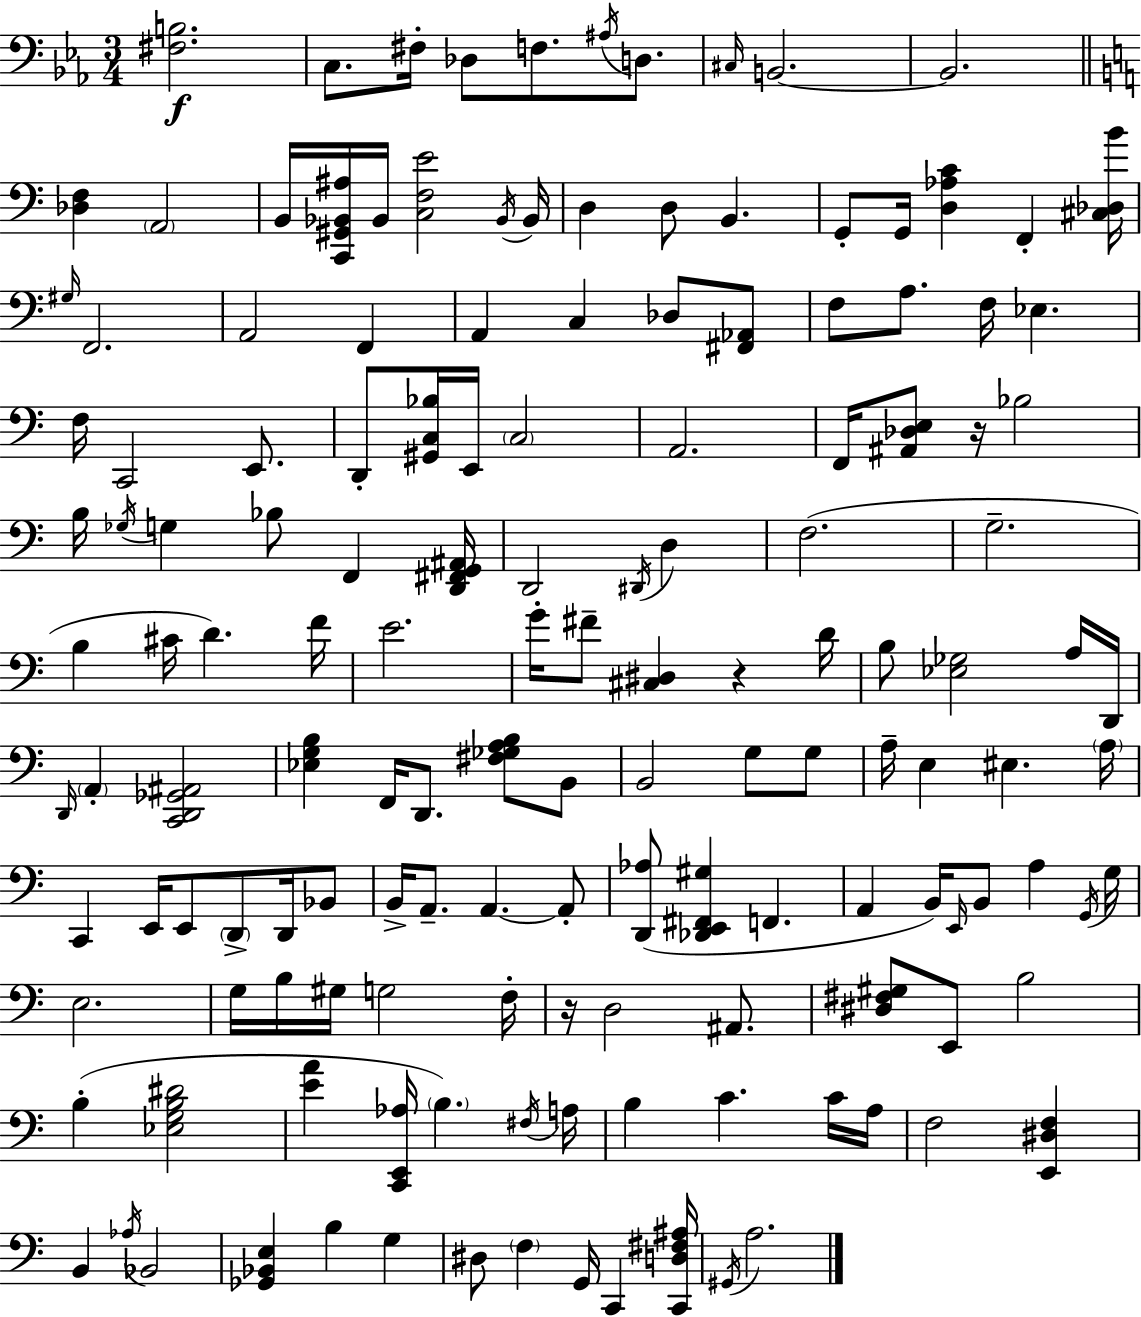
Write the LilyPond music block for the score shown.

{
  \clef bass
  \numericTimeSignature
  \time 3/4
  \key c \minor
  <fis b>2.\f | c8. fis16-. des8 f8. \acciaccatura { ais16 } d8. | \grace { cis16 } b,2.~ | b,2. | \break \bar "||" \break \key c \major <des f>4 \parenthesize a,2 | b,16 <c, gis, bes, ais>16 bes,16 <c f e'>2 \acciaccatura { bes,16 } bes,16 | d4 d8 b,4. | g,8-. g,16 <d aes c'>4 f,4-. <cis des b'>16 | \break \grace { gis16 } f,2. | a,2 f,4 | a,4 c4 des8 <fis, aes,>8 | f8 a8. f16 ees4. | \break f16 c,2 e,8. | d,8-. <gis, c bes>16 e,16 \parenthesize c2 | a,2. | f,16 <ais, des e>8 r16 bes2 | \break b16 \acciaccatura { ges16 } g4 bes8 f,4 <d, fis, g, ais,>16 | d,2 \acciaccatura { dis,16 } d4 | f2.( | g2.-- | \break b4 cis'16 d'4.) f'16 | e'2. | g'16-. fis'8-- <cis dis>4 r4 d'16 | b8 <ees ges>2 a16 d,16 | \break \grace { d,16 } \parenthesize a,4-. <c, d, ges, ais,>2 | <ees g b>4 f,16 d,8. <fis ges a b>8 b,8 | b,2 g8 g8 | a16-- e4 eis4. \parenthesize a16 | \break c,4 e,16 e,8 \parenthesize d,8-> d,16 bes,8 | b,16-> a,8.-- a,4.~ a,8-. | <d, aes>8( <des, e, fis, gis>4 f,4. | a,4 b,16) \grace { e,16 } b,8 a4 \acciaccatura { g,16 } g16 | \break e2. | g16 b16 gis16 g2 f16-. | r16 d2 ais,8. | <dis fis gis>8 e,8 b2 | \break b4-.( <ees g b dis'>2 | <e' a'>4 <c, e, aes>16 \parenthesize b4.) \acciaccatura { fis16 } a16 | b4 c'4. c'16 a16 | f2 <e, dis f>4 | \break b,4 \acciaccatura { aes16 } bes,2 | <ges, bes, e>4 b4 g4 | dis8 \parenthesize f4 g,16 c,4 <c, d fis ais>16 | \acciaccatura { gis,16 } a2. | \break \bar "|."
}